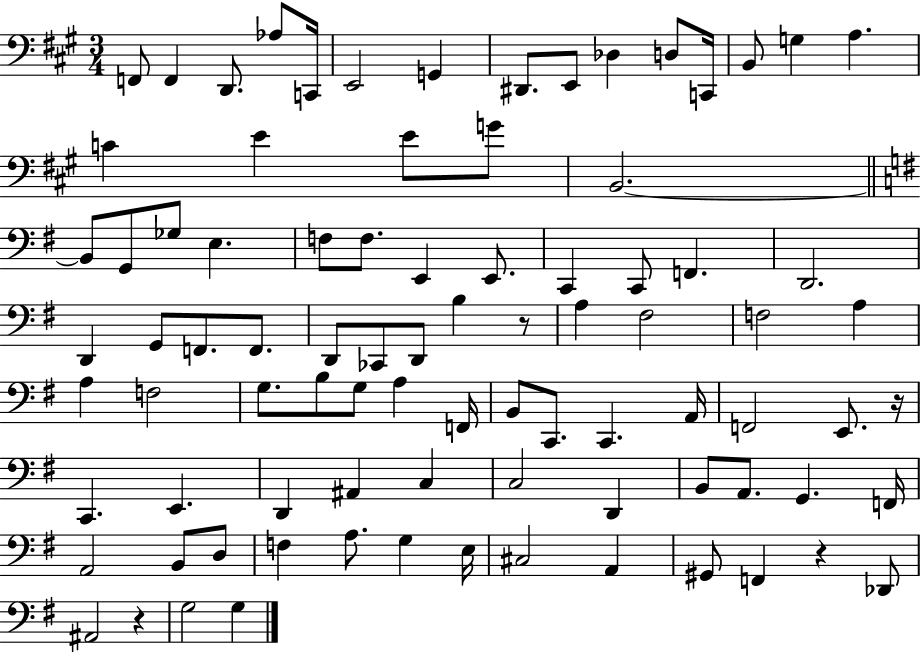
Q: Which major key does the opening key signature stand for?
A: A major